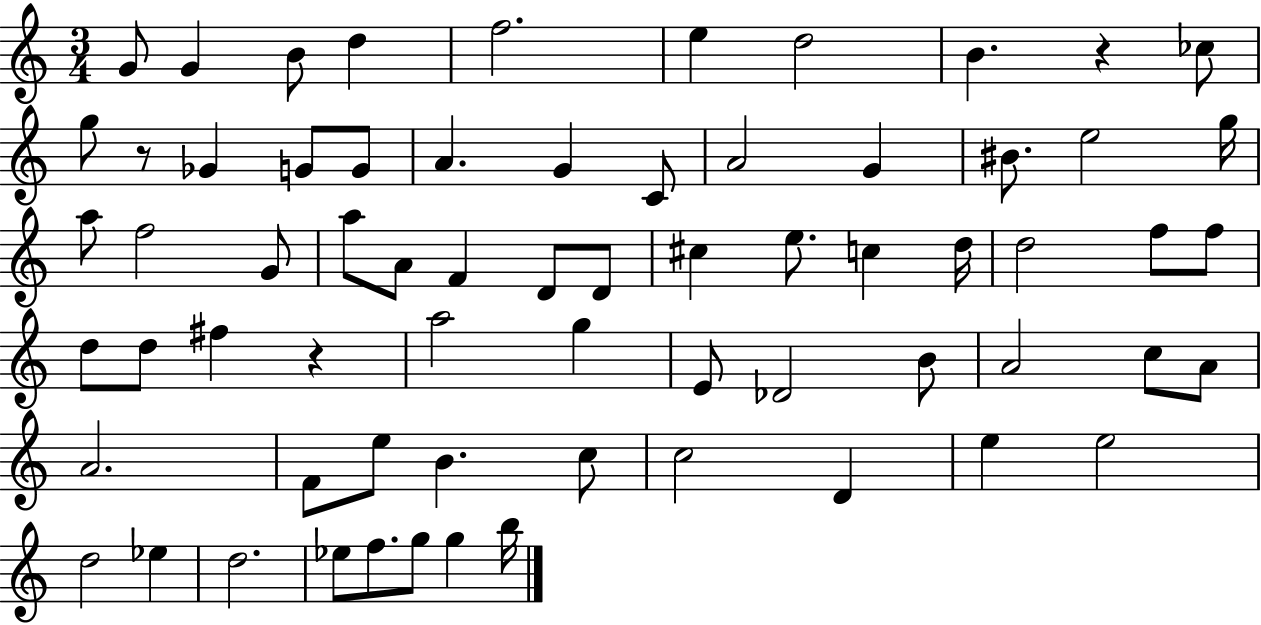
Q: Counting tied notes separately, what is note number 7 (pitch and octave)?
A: D5